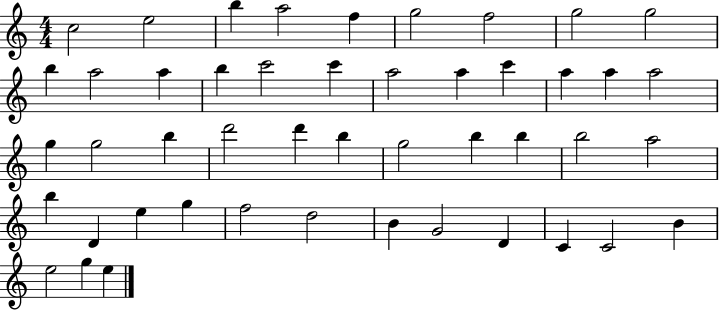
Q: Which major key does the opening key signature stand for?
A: C major